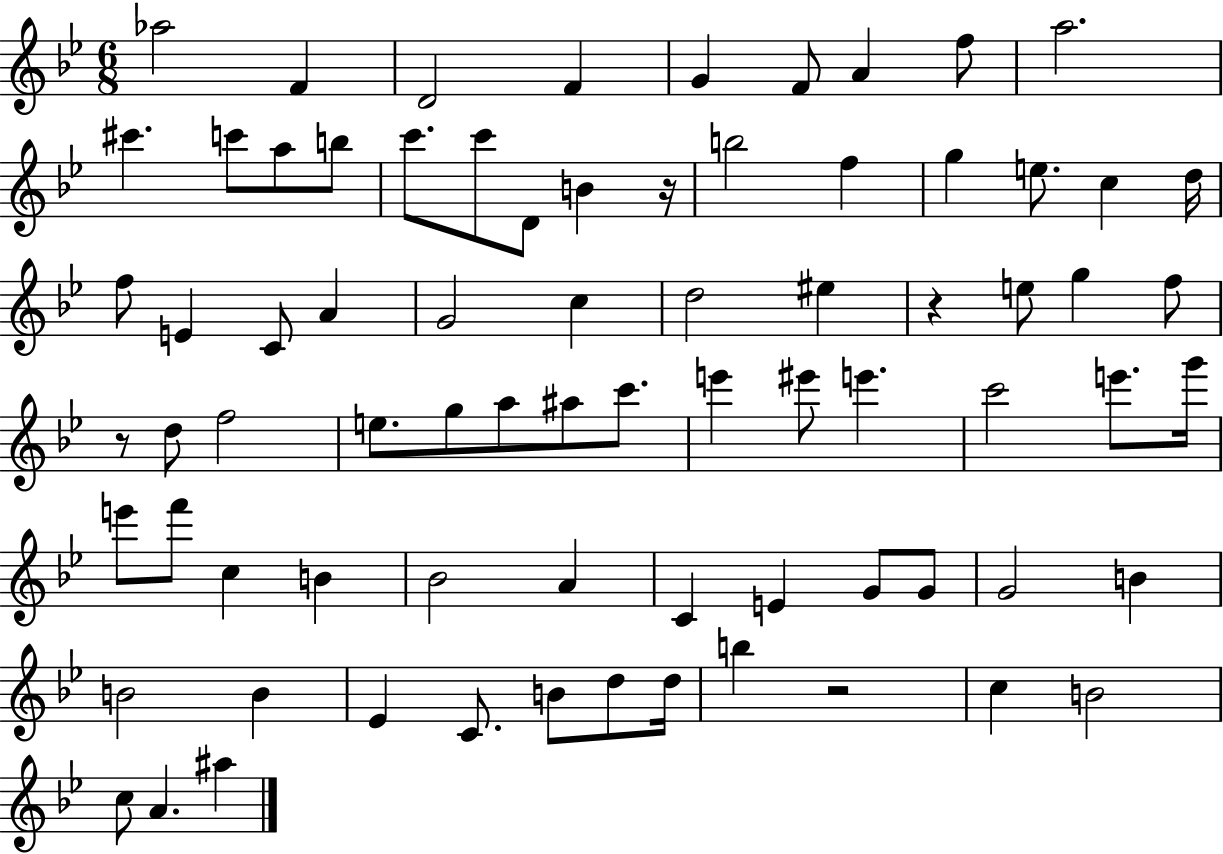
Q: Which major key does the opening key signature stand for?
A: Bb major